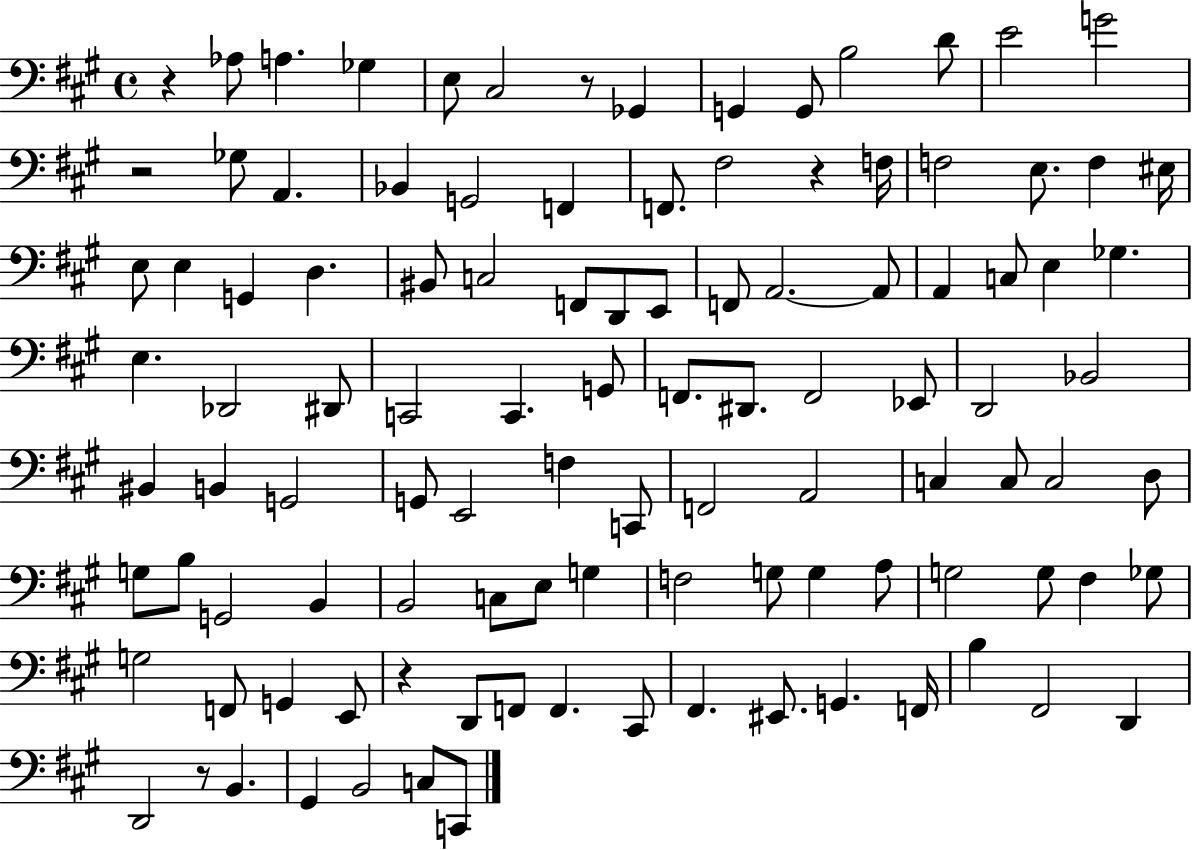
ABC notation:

X:1
T:
M:C
L:1/8
K:A clef=bass
z2 _A, =A,3 _G,2 | E, C,4 z _G,,2 | =G,,2 =G,, B,4 D | E4 =G4 |
z4 _G, A,,3 | _B,,2 =G,,4 =F,,2 | =F,,3/2 ^F,4 z2 =F,/2 | =F,4 E,3/2 =F,2 ^E,/2 |
E, E,2 =G,,2 D,3 | ^B,, =C,4 =F,, D,, E,, | =F,, A,,6- A,, | A,,2 =C, E,2 _G,3 |
E,3 _D,,4 ^D,, | =C,,4 =C,,3 =G,, | =F,,3/2 ^D,,3/2 =F,,4 _E,, | D,,4 _B,,4 |
^B,,2 =B,,2 =G,,4 | =G,, E,,4 =F,2 =C,, | =F,,4 A,,4 | =C,2 =C, =C,4 D, |
=G, B, =G,,4 B,,2 | B,,4 =C, E, =G,2 | =F,4 =G, =G,2 A, | =G,4 =G, F,2 _G, |
=G,4 =F,, =G,,2 E,, | z2 D,, =F,, =F,,3 C,, | F,,3 ^E,,3/2 =G,,3 =F,,/2 | B,2 F,,4 D,,2 |
D,,4 z B,,3 | G,,2 B,,4 =C, =C,, |]